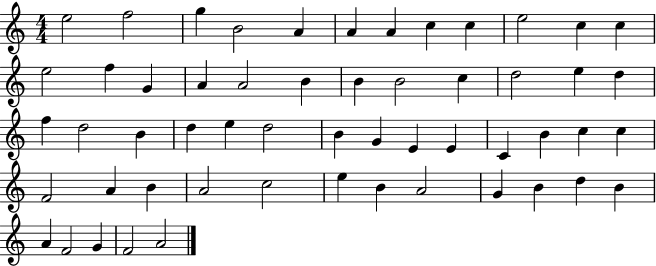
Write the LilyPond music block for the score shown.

{
  \clef treble
  \numericTimeSignature
  \time 4/4
  \key c \major
  e''2 f''2 | g''4 b'2 a'4 | a'4 a'4 c''4 c''4 | e''2 c''4 c''4 | \break e''2 f''4 g'4 | a'4 a'2 b'4 | b'4 b'2 c''4 | d''2 e''4 d''4 | \break f''4 d''2 b'4 | d''4 e''4 d''2 | b'4 g'4 e'4 e'4 | c'4 b'4 c''4 c''4 | \break f'2 a'4 b'4 | a'2 c''2 | e''4 b'4 a'2 | g'4 b'4 d''4 b'4 | \break a'4 f'2 g'4 | f'2 a'2 | \bar "|."
}